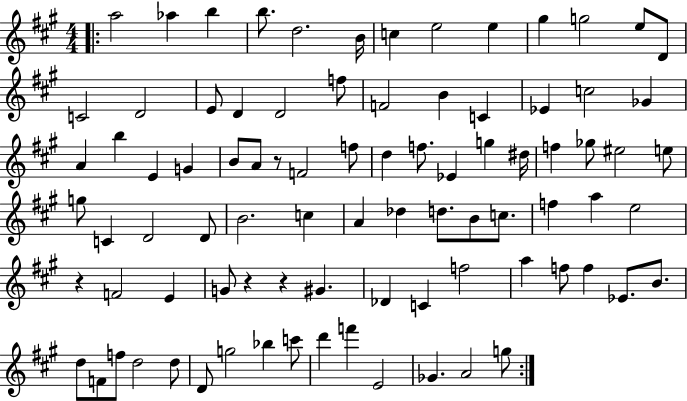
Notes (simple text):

A5/h Ab5/q B5/q B5/e. D5/h. B4/s C5/q E5/h E5/q G#5/q G5/h E5/e D4/e C4/h D4/h E4/e D4/q D4/h F5/e F4/h B4/q C4/q Eb4/q C5/h Gb4/q A4/q B5/q E4/q G4/q B4/e A4/e R/e F4/h F5/e D5/q F5/e. Eb4/q G5/q D#5/s F5/q Gb5/e E#5/h E5/e G5/e C4/q D4/h D4/e B4/h. C5/q A4/q Db5/q D5/e. B4/e C5/e. F5/q A5/q E5/h R/q F4/h E4/q G4/e R/q R/q G#4/q. Db4/q C4/q F5/h A5/q F5/e F5/q Eb4/e. B4/e. D5/e F4/e F5/e D5/h D5/e D4/e G5/h Bb5/q C6/e D6/q F6/q E4/h Gb4/q. A4/h G5/e